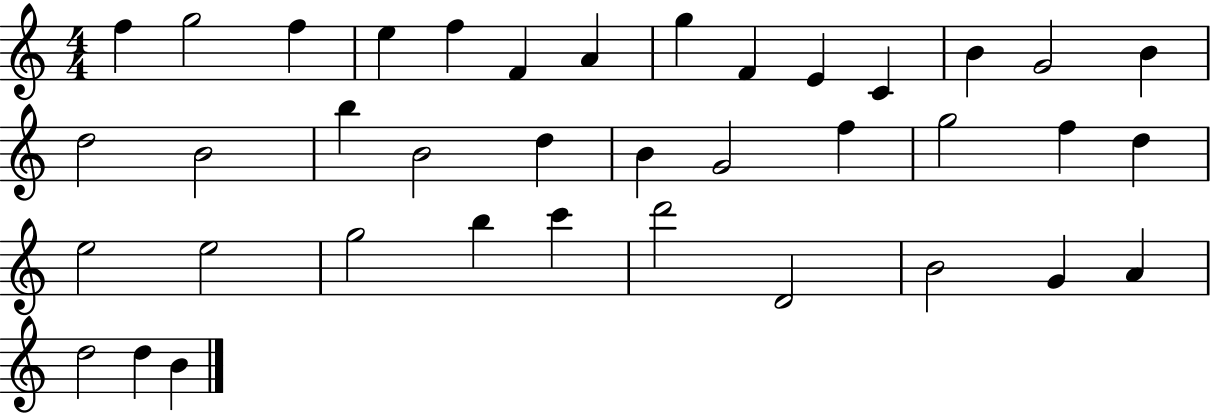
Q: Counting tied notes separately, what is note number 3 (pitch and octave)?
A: F5